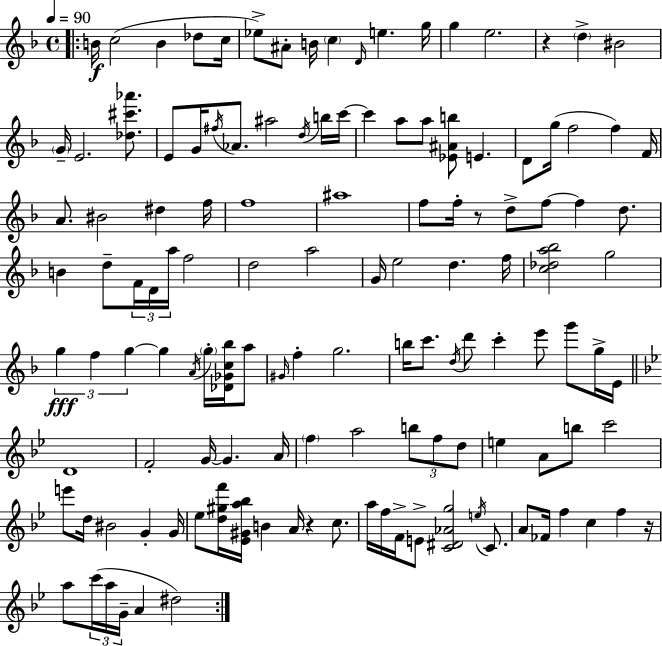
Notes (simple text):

B4/s C5/h B4/q Db5/e C5/s Eb5/e A#4/e B4/s C5/q {D4/s} E5/q. G5/s G5/q E5/h. R/q D5/q B#4/h G4/s E4/h. [Db5,C#6,Ab6]/e. E4/e G4/s {F#5/s} Ab4/e. A#5/h {D5/s} B5/s C6/s C6/q A5/e A5/e [Eb4,A#4,B5]/e E4/q. D4/e G5/s F5/h F5/q F4/s A4/e. B#4/h D#5/q F5/s F5/w A#5/w F5/e F5/s R/e D5/e F5/e F5/q D5/e. B4/q D5/e 3(F4/s D4/s A5/s) F5/h D5/h A5/h G4/s E5/h D5/q. F5/s [C5,Db5,A5,Bb5]/h G5/h 3(G5/q F5/q G5/q) G5/q {A4/s} G5/s [Db4,Gb4,C5,Bb5]/s A5/e {G#4/s} F5/q G5/h. B5/s C6/e. {D5/s} D6/e C6/q E6/e G6/e G5/s E4/s D4/w F4/h G4/s G4/q. A4/s F5/q A5/h 3(B5/e F5/e D5/e) E5/q A4/e B5/e C6/h E6/e D5/s B#4/h G4/q G4/s Eb5/e [D5,G#5,F6]/s [Eb4,G#4,A5,Bb5]/s B4/q A4/s R/q C5/e. A5/s F5/s F4/s E4/e [C4,D#4,Ab4,G5]/h {E5/s} C4/e. A4/e Fb4/s F5/q C5/q F5/q R/s A5/e 3(C6/s A5/s G4/s) A4/q D#5/h